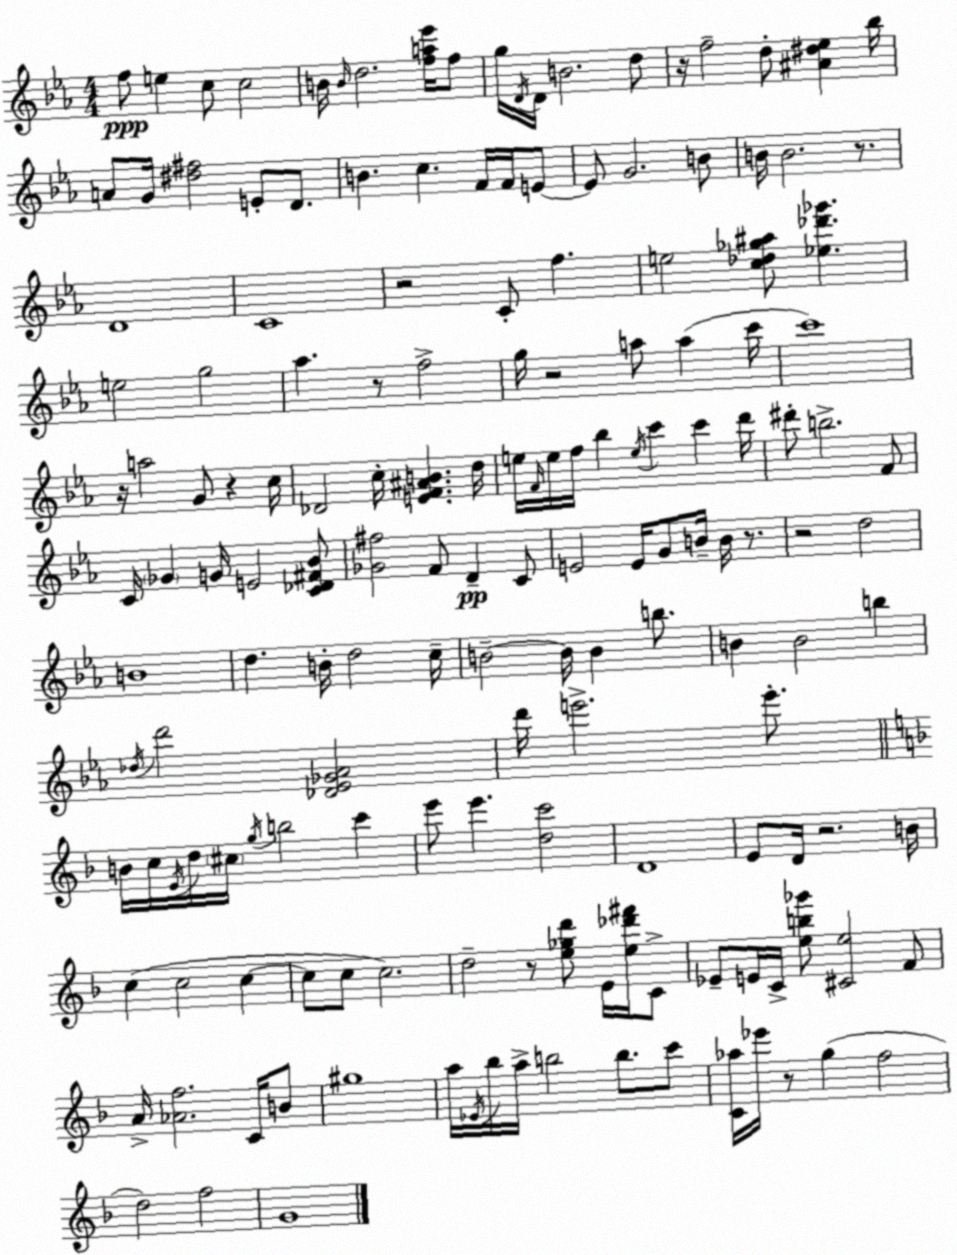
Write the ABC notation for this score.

X:1
T:
M:4/4
L:1/8
K:Cm
!ppp!f =e2 c c4 | =B/2 {=B/2} d6 [f=ae']/2 f | g/2 {/D/2} D/2 =B6 d | z/2 !tenuto!f4 .d [^A^de]2 b/2 |
=A G/2 [^d^f]4 .=E =D3/2 | =B3 c3 F/2 F/2 =E- | =E G6 =B | =B/2 =B6 z3/2 |
D8 | C8 | z4 .C f3 | =e4 [c_d_g^a] [_e_d'_g']3 |
=e4 g4 | a3 z !accent!f4 | g/2 z4 =a (=a2 c'/2 | c'8) |
z/2 =a4 G z2 c/2 | _D4 .c/2 [=EF^A=B]3 =d/2 | =e/2 {F/2} =e/2 f/2 b2 {/=e/2} c'2 c'2 d'/2 | .^d' !accent!=b6 F |
C/2 _G2 =G/2 =E4 [C_D^FB] | [_G^f]4 =F !pp!!tenuto!D2 C | =E4 =E/2 G !tenuto!=B/2 =B/2 z3/2 | z4 d4 |
=B8 | d3 .=B/2 d4 !tenuto!c/2 | !tenuto!=B4- =B/2 =B2 =b3/2 | =B2 =B4 =b2 |
{/_d/2} =d'4 [_DE_GA]4 | d'/2 !accent!=e'6 .=e'3/2 ||
K:F
=B/2 c/2 {/E/2} d/2 ^c/2 {/g/2} =b4 =c'2 | e' e'3 [dc']4 | D8 | E D/2 z6 =B/2 |
(c2 c4 c2- | c c c6) | !tenuto!d4 z [e_gd'] E/2 [e_d'^f']/2 !accent!C | !tenuto!_E =E/2 !accent!C/2 [=e=b_g'] [^C=e]4 F |
!accent!A/2 [_Af]6 C/2 =B | ^g8 | a/2 {/_E/2} b/2 !accent!a/2 =b4 =b3/2 c' | [C_a]/2 _e'/2 z (g2 f4 |
d4) f4 | G8 |]